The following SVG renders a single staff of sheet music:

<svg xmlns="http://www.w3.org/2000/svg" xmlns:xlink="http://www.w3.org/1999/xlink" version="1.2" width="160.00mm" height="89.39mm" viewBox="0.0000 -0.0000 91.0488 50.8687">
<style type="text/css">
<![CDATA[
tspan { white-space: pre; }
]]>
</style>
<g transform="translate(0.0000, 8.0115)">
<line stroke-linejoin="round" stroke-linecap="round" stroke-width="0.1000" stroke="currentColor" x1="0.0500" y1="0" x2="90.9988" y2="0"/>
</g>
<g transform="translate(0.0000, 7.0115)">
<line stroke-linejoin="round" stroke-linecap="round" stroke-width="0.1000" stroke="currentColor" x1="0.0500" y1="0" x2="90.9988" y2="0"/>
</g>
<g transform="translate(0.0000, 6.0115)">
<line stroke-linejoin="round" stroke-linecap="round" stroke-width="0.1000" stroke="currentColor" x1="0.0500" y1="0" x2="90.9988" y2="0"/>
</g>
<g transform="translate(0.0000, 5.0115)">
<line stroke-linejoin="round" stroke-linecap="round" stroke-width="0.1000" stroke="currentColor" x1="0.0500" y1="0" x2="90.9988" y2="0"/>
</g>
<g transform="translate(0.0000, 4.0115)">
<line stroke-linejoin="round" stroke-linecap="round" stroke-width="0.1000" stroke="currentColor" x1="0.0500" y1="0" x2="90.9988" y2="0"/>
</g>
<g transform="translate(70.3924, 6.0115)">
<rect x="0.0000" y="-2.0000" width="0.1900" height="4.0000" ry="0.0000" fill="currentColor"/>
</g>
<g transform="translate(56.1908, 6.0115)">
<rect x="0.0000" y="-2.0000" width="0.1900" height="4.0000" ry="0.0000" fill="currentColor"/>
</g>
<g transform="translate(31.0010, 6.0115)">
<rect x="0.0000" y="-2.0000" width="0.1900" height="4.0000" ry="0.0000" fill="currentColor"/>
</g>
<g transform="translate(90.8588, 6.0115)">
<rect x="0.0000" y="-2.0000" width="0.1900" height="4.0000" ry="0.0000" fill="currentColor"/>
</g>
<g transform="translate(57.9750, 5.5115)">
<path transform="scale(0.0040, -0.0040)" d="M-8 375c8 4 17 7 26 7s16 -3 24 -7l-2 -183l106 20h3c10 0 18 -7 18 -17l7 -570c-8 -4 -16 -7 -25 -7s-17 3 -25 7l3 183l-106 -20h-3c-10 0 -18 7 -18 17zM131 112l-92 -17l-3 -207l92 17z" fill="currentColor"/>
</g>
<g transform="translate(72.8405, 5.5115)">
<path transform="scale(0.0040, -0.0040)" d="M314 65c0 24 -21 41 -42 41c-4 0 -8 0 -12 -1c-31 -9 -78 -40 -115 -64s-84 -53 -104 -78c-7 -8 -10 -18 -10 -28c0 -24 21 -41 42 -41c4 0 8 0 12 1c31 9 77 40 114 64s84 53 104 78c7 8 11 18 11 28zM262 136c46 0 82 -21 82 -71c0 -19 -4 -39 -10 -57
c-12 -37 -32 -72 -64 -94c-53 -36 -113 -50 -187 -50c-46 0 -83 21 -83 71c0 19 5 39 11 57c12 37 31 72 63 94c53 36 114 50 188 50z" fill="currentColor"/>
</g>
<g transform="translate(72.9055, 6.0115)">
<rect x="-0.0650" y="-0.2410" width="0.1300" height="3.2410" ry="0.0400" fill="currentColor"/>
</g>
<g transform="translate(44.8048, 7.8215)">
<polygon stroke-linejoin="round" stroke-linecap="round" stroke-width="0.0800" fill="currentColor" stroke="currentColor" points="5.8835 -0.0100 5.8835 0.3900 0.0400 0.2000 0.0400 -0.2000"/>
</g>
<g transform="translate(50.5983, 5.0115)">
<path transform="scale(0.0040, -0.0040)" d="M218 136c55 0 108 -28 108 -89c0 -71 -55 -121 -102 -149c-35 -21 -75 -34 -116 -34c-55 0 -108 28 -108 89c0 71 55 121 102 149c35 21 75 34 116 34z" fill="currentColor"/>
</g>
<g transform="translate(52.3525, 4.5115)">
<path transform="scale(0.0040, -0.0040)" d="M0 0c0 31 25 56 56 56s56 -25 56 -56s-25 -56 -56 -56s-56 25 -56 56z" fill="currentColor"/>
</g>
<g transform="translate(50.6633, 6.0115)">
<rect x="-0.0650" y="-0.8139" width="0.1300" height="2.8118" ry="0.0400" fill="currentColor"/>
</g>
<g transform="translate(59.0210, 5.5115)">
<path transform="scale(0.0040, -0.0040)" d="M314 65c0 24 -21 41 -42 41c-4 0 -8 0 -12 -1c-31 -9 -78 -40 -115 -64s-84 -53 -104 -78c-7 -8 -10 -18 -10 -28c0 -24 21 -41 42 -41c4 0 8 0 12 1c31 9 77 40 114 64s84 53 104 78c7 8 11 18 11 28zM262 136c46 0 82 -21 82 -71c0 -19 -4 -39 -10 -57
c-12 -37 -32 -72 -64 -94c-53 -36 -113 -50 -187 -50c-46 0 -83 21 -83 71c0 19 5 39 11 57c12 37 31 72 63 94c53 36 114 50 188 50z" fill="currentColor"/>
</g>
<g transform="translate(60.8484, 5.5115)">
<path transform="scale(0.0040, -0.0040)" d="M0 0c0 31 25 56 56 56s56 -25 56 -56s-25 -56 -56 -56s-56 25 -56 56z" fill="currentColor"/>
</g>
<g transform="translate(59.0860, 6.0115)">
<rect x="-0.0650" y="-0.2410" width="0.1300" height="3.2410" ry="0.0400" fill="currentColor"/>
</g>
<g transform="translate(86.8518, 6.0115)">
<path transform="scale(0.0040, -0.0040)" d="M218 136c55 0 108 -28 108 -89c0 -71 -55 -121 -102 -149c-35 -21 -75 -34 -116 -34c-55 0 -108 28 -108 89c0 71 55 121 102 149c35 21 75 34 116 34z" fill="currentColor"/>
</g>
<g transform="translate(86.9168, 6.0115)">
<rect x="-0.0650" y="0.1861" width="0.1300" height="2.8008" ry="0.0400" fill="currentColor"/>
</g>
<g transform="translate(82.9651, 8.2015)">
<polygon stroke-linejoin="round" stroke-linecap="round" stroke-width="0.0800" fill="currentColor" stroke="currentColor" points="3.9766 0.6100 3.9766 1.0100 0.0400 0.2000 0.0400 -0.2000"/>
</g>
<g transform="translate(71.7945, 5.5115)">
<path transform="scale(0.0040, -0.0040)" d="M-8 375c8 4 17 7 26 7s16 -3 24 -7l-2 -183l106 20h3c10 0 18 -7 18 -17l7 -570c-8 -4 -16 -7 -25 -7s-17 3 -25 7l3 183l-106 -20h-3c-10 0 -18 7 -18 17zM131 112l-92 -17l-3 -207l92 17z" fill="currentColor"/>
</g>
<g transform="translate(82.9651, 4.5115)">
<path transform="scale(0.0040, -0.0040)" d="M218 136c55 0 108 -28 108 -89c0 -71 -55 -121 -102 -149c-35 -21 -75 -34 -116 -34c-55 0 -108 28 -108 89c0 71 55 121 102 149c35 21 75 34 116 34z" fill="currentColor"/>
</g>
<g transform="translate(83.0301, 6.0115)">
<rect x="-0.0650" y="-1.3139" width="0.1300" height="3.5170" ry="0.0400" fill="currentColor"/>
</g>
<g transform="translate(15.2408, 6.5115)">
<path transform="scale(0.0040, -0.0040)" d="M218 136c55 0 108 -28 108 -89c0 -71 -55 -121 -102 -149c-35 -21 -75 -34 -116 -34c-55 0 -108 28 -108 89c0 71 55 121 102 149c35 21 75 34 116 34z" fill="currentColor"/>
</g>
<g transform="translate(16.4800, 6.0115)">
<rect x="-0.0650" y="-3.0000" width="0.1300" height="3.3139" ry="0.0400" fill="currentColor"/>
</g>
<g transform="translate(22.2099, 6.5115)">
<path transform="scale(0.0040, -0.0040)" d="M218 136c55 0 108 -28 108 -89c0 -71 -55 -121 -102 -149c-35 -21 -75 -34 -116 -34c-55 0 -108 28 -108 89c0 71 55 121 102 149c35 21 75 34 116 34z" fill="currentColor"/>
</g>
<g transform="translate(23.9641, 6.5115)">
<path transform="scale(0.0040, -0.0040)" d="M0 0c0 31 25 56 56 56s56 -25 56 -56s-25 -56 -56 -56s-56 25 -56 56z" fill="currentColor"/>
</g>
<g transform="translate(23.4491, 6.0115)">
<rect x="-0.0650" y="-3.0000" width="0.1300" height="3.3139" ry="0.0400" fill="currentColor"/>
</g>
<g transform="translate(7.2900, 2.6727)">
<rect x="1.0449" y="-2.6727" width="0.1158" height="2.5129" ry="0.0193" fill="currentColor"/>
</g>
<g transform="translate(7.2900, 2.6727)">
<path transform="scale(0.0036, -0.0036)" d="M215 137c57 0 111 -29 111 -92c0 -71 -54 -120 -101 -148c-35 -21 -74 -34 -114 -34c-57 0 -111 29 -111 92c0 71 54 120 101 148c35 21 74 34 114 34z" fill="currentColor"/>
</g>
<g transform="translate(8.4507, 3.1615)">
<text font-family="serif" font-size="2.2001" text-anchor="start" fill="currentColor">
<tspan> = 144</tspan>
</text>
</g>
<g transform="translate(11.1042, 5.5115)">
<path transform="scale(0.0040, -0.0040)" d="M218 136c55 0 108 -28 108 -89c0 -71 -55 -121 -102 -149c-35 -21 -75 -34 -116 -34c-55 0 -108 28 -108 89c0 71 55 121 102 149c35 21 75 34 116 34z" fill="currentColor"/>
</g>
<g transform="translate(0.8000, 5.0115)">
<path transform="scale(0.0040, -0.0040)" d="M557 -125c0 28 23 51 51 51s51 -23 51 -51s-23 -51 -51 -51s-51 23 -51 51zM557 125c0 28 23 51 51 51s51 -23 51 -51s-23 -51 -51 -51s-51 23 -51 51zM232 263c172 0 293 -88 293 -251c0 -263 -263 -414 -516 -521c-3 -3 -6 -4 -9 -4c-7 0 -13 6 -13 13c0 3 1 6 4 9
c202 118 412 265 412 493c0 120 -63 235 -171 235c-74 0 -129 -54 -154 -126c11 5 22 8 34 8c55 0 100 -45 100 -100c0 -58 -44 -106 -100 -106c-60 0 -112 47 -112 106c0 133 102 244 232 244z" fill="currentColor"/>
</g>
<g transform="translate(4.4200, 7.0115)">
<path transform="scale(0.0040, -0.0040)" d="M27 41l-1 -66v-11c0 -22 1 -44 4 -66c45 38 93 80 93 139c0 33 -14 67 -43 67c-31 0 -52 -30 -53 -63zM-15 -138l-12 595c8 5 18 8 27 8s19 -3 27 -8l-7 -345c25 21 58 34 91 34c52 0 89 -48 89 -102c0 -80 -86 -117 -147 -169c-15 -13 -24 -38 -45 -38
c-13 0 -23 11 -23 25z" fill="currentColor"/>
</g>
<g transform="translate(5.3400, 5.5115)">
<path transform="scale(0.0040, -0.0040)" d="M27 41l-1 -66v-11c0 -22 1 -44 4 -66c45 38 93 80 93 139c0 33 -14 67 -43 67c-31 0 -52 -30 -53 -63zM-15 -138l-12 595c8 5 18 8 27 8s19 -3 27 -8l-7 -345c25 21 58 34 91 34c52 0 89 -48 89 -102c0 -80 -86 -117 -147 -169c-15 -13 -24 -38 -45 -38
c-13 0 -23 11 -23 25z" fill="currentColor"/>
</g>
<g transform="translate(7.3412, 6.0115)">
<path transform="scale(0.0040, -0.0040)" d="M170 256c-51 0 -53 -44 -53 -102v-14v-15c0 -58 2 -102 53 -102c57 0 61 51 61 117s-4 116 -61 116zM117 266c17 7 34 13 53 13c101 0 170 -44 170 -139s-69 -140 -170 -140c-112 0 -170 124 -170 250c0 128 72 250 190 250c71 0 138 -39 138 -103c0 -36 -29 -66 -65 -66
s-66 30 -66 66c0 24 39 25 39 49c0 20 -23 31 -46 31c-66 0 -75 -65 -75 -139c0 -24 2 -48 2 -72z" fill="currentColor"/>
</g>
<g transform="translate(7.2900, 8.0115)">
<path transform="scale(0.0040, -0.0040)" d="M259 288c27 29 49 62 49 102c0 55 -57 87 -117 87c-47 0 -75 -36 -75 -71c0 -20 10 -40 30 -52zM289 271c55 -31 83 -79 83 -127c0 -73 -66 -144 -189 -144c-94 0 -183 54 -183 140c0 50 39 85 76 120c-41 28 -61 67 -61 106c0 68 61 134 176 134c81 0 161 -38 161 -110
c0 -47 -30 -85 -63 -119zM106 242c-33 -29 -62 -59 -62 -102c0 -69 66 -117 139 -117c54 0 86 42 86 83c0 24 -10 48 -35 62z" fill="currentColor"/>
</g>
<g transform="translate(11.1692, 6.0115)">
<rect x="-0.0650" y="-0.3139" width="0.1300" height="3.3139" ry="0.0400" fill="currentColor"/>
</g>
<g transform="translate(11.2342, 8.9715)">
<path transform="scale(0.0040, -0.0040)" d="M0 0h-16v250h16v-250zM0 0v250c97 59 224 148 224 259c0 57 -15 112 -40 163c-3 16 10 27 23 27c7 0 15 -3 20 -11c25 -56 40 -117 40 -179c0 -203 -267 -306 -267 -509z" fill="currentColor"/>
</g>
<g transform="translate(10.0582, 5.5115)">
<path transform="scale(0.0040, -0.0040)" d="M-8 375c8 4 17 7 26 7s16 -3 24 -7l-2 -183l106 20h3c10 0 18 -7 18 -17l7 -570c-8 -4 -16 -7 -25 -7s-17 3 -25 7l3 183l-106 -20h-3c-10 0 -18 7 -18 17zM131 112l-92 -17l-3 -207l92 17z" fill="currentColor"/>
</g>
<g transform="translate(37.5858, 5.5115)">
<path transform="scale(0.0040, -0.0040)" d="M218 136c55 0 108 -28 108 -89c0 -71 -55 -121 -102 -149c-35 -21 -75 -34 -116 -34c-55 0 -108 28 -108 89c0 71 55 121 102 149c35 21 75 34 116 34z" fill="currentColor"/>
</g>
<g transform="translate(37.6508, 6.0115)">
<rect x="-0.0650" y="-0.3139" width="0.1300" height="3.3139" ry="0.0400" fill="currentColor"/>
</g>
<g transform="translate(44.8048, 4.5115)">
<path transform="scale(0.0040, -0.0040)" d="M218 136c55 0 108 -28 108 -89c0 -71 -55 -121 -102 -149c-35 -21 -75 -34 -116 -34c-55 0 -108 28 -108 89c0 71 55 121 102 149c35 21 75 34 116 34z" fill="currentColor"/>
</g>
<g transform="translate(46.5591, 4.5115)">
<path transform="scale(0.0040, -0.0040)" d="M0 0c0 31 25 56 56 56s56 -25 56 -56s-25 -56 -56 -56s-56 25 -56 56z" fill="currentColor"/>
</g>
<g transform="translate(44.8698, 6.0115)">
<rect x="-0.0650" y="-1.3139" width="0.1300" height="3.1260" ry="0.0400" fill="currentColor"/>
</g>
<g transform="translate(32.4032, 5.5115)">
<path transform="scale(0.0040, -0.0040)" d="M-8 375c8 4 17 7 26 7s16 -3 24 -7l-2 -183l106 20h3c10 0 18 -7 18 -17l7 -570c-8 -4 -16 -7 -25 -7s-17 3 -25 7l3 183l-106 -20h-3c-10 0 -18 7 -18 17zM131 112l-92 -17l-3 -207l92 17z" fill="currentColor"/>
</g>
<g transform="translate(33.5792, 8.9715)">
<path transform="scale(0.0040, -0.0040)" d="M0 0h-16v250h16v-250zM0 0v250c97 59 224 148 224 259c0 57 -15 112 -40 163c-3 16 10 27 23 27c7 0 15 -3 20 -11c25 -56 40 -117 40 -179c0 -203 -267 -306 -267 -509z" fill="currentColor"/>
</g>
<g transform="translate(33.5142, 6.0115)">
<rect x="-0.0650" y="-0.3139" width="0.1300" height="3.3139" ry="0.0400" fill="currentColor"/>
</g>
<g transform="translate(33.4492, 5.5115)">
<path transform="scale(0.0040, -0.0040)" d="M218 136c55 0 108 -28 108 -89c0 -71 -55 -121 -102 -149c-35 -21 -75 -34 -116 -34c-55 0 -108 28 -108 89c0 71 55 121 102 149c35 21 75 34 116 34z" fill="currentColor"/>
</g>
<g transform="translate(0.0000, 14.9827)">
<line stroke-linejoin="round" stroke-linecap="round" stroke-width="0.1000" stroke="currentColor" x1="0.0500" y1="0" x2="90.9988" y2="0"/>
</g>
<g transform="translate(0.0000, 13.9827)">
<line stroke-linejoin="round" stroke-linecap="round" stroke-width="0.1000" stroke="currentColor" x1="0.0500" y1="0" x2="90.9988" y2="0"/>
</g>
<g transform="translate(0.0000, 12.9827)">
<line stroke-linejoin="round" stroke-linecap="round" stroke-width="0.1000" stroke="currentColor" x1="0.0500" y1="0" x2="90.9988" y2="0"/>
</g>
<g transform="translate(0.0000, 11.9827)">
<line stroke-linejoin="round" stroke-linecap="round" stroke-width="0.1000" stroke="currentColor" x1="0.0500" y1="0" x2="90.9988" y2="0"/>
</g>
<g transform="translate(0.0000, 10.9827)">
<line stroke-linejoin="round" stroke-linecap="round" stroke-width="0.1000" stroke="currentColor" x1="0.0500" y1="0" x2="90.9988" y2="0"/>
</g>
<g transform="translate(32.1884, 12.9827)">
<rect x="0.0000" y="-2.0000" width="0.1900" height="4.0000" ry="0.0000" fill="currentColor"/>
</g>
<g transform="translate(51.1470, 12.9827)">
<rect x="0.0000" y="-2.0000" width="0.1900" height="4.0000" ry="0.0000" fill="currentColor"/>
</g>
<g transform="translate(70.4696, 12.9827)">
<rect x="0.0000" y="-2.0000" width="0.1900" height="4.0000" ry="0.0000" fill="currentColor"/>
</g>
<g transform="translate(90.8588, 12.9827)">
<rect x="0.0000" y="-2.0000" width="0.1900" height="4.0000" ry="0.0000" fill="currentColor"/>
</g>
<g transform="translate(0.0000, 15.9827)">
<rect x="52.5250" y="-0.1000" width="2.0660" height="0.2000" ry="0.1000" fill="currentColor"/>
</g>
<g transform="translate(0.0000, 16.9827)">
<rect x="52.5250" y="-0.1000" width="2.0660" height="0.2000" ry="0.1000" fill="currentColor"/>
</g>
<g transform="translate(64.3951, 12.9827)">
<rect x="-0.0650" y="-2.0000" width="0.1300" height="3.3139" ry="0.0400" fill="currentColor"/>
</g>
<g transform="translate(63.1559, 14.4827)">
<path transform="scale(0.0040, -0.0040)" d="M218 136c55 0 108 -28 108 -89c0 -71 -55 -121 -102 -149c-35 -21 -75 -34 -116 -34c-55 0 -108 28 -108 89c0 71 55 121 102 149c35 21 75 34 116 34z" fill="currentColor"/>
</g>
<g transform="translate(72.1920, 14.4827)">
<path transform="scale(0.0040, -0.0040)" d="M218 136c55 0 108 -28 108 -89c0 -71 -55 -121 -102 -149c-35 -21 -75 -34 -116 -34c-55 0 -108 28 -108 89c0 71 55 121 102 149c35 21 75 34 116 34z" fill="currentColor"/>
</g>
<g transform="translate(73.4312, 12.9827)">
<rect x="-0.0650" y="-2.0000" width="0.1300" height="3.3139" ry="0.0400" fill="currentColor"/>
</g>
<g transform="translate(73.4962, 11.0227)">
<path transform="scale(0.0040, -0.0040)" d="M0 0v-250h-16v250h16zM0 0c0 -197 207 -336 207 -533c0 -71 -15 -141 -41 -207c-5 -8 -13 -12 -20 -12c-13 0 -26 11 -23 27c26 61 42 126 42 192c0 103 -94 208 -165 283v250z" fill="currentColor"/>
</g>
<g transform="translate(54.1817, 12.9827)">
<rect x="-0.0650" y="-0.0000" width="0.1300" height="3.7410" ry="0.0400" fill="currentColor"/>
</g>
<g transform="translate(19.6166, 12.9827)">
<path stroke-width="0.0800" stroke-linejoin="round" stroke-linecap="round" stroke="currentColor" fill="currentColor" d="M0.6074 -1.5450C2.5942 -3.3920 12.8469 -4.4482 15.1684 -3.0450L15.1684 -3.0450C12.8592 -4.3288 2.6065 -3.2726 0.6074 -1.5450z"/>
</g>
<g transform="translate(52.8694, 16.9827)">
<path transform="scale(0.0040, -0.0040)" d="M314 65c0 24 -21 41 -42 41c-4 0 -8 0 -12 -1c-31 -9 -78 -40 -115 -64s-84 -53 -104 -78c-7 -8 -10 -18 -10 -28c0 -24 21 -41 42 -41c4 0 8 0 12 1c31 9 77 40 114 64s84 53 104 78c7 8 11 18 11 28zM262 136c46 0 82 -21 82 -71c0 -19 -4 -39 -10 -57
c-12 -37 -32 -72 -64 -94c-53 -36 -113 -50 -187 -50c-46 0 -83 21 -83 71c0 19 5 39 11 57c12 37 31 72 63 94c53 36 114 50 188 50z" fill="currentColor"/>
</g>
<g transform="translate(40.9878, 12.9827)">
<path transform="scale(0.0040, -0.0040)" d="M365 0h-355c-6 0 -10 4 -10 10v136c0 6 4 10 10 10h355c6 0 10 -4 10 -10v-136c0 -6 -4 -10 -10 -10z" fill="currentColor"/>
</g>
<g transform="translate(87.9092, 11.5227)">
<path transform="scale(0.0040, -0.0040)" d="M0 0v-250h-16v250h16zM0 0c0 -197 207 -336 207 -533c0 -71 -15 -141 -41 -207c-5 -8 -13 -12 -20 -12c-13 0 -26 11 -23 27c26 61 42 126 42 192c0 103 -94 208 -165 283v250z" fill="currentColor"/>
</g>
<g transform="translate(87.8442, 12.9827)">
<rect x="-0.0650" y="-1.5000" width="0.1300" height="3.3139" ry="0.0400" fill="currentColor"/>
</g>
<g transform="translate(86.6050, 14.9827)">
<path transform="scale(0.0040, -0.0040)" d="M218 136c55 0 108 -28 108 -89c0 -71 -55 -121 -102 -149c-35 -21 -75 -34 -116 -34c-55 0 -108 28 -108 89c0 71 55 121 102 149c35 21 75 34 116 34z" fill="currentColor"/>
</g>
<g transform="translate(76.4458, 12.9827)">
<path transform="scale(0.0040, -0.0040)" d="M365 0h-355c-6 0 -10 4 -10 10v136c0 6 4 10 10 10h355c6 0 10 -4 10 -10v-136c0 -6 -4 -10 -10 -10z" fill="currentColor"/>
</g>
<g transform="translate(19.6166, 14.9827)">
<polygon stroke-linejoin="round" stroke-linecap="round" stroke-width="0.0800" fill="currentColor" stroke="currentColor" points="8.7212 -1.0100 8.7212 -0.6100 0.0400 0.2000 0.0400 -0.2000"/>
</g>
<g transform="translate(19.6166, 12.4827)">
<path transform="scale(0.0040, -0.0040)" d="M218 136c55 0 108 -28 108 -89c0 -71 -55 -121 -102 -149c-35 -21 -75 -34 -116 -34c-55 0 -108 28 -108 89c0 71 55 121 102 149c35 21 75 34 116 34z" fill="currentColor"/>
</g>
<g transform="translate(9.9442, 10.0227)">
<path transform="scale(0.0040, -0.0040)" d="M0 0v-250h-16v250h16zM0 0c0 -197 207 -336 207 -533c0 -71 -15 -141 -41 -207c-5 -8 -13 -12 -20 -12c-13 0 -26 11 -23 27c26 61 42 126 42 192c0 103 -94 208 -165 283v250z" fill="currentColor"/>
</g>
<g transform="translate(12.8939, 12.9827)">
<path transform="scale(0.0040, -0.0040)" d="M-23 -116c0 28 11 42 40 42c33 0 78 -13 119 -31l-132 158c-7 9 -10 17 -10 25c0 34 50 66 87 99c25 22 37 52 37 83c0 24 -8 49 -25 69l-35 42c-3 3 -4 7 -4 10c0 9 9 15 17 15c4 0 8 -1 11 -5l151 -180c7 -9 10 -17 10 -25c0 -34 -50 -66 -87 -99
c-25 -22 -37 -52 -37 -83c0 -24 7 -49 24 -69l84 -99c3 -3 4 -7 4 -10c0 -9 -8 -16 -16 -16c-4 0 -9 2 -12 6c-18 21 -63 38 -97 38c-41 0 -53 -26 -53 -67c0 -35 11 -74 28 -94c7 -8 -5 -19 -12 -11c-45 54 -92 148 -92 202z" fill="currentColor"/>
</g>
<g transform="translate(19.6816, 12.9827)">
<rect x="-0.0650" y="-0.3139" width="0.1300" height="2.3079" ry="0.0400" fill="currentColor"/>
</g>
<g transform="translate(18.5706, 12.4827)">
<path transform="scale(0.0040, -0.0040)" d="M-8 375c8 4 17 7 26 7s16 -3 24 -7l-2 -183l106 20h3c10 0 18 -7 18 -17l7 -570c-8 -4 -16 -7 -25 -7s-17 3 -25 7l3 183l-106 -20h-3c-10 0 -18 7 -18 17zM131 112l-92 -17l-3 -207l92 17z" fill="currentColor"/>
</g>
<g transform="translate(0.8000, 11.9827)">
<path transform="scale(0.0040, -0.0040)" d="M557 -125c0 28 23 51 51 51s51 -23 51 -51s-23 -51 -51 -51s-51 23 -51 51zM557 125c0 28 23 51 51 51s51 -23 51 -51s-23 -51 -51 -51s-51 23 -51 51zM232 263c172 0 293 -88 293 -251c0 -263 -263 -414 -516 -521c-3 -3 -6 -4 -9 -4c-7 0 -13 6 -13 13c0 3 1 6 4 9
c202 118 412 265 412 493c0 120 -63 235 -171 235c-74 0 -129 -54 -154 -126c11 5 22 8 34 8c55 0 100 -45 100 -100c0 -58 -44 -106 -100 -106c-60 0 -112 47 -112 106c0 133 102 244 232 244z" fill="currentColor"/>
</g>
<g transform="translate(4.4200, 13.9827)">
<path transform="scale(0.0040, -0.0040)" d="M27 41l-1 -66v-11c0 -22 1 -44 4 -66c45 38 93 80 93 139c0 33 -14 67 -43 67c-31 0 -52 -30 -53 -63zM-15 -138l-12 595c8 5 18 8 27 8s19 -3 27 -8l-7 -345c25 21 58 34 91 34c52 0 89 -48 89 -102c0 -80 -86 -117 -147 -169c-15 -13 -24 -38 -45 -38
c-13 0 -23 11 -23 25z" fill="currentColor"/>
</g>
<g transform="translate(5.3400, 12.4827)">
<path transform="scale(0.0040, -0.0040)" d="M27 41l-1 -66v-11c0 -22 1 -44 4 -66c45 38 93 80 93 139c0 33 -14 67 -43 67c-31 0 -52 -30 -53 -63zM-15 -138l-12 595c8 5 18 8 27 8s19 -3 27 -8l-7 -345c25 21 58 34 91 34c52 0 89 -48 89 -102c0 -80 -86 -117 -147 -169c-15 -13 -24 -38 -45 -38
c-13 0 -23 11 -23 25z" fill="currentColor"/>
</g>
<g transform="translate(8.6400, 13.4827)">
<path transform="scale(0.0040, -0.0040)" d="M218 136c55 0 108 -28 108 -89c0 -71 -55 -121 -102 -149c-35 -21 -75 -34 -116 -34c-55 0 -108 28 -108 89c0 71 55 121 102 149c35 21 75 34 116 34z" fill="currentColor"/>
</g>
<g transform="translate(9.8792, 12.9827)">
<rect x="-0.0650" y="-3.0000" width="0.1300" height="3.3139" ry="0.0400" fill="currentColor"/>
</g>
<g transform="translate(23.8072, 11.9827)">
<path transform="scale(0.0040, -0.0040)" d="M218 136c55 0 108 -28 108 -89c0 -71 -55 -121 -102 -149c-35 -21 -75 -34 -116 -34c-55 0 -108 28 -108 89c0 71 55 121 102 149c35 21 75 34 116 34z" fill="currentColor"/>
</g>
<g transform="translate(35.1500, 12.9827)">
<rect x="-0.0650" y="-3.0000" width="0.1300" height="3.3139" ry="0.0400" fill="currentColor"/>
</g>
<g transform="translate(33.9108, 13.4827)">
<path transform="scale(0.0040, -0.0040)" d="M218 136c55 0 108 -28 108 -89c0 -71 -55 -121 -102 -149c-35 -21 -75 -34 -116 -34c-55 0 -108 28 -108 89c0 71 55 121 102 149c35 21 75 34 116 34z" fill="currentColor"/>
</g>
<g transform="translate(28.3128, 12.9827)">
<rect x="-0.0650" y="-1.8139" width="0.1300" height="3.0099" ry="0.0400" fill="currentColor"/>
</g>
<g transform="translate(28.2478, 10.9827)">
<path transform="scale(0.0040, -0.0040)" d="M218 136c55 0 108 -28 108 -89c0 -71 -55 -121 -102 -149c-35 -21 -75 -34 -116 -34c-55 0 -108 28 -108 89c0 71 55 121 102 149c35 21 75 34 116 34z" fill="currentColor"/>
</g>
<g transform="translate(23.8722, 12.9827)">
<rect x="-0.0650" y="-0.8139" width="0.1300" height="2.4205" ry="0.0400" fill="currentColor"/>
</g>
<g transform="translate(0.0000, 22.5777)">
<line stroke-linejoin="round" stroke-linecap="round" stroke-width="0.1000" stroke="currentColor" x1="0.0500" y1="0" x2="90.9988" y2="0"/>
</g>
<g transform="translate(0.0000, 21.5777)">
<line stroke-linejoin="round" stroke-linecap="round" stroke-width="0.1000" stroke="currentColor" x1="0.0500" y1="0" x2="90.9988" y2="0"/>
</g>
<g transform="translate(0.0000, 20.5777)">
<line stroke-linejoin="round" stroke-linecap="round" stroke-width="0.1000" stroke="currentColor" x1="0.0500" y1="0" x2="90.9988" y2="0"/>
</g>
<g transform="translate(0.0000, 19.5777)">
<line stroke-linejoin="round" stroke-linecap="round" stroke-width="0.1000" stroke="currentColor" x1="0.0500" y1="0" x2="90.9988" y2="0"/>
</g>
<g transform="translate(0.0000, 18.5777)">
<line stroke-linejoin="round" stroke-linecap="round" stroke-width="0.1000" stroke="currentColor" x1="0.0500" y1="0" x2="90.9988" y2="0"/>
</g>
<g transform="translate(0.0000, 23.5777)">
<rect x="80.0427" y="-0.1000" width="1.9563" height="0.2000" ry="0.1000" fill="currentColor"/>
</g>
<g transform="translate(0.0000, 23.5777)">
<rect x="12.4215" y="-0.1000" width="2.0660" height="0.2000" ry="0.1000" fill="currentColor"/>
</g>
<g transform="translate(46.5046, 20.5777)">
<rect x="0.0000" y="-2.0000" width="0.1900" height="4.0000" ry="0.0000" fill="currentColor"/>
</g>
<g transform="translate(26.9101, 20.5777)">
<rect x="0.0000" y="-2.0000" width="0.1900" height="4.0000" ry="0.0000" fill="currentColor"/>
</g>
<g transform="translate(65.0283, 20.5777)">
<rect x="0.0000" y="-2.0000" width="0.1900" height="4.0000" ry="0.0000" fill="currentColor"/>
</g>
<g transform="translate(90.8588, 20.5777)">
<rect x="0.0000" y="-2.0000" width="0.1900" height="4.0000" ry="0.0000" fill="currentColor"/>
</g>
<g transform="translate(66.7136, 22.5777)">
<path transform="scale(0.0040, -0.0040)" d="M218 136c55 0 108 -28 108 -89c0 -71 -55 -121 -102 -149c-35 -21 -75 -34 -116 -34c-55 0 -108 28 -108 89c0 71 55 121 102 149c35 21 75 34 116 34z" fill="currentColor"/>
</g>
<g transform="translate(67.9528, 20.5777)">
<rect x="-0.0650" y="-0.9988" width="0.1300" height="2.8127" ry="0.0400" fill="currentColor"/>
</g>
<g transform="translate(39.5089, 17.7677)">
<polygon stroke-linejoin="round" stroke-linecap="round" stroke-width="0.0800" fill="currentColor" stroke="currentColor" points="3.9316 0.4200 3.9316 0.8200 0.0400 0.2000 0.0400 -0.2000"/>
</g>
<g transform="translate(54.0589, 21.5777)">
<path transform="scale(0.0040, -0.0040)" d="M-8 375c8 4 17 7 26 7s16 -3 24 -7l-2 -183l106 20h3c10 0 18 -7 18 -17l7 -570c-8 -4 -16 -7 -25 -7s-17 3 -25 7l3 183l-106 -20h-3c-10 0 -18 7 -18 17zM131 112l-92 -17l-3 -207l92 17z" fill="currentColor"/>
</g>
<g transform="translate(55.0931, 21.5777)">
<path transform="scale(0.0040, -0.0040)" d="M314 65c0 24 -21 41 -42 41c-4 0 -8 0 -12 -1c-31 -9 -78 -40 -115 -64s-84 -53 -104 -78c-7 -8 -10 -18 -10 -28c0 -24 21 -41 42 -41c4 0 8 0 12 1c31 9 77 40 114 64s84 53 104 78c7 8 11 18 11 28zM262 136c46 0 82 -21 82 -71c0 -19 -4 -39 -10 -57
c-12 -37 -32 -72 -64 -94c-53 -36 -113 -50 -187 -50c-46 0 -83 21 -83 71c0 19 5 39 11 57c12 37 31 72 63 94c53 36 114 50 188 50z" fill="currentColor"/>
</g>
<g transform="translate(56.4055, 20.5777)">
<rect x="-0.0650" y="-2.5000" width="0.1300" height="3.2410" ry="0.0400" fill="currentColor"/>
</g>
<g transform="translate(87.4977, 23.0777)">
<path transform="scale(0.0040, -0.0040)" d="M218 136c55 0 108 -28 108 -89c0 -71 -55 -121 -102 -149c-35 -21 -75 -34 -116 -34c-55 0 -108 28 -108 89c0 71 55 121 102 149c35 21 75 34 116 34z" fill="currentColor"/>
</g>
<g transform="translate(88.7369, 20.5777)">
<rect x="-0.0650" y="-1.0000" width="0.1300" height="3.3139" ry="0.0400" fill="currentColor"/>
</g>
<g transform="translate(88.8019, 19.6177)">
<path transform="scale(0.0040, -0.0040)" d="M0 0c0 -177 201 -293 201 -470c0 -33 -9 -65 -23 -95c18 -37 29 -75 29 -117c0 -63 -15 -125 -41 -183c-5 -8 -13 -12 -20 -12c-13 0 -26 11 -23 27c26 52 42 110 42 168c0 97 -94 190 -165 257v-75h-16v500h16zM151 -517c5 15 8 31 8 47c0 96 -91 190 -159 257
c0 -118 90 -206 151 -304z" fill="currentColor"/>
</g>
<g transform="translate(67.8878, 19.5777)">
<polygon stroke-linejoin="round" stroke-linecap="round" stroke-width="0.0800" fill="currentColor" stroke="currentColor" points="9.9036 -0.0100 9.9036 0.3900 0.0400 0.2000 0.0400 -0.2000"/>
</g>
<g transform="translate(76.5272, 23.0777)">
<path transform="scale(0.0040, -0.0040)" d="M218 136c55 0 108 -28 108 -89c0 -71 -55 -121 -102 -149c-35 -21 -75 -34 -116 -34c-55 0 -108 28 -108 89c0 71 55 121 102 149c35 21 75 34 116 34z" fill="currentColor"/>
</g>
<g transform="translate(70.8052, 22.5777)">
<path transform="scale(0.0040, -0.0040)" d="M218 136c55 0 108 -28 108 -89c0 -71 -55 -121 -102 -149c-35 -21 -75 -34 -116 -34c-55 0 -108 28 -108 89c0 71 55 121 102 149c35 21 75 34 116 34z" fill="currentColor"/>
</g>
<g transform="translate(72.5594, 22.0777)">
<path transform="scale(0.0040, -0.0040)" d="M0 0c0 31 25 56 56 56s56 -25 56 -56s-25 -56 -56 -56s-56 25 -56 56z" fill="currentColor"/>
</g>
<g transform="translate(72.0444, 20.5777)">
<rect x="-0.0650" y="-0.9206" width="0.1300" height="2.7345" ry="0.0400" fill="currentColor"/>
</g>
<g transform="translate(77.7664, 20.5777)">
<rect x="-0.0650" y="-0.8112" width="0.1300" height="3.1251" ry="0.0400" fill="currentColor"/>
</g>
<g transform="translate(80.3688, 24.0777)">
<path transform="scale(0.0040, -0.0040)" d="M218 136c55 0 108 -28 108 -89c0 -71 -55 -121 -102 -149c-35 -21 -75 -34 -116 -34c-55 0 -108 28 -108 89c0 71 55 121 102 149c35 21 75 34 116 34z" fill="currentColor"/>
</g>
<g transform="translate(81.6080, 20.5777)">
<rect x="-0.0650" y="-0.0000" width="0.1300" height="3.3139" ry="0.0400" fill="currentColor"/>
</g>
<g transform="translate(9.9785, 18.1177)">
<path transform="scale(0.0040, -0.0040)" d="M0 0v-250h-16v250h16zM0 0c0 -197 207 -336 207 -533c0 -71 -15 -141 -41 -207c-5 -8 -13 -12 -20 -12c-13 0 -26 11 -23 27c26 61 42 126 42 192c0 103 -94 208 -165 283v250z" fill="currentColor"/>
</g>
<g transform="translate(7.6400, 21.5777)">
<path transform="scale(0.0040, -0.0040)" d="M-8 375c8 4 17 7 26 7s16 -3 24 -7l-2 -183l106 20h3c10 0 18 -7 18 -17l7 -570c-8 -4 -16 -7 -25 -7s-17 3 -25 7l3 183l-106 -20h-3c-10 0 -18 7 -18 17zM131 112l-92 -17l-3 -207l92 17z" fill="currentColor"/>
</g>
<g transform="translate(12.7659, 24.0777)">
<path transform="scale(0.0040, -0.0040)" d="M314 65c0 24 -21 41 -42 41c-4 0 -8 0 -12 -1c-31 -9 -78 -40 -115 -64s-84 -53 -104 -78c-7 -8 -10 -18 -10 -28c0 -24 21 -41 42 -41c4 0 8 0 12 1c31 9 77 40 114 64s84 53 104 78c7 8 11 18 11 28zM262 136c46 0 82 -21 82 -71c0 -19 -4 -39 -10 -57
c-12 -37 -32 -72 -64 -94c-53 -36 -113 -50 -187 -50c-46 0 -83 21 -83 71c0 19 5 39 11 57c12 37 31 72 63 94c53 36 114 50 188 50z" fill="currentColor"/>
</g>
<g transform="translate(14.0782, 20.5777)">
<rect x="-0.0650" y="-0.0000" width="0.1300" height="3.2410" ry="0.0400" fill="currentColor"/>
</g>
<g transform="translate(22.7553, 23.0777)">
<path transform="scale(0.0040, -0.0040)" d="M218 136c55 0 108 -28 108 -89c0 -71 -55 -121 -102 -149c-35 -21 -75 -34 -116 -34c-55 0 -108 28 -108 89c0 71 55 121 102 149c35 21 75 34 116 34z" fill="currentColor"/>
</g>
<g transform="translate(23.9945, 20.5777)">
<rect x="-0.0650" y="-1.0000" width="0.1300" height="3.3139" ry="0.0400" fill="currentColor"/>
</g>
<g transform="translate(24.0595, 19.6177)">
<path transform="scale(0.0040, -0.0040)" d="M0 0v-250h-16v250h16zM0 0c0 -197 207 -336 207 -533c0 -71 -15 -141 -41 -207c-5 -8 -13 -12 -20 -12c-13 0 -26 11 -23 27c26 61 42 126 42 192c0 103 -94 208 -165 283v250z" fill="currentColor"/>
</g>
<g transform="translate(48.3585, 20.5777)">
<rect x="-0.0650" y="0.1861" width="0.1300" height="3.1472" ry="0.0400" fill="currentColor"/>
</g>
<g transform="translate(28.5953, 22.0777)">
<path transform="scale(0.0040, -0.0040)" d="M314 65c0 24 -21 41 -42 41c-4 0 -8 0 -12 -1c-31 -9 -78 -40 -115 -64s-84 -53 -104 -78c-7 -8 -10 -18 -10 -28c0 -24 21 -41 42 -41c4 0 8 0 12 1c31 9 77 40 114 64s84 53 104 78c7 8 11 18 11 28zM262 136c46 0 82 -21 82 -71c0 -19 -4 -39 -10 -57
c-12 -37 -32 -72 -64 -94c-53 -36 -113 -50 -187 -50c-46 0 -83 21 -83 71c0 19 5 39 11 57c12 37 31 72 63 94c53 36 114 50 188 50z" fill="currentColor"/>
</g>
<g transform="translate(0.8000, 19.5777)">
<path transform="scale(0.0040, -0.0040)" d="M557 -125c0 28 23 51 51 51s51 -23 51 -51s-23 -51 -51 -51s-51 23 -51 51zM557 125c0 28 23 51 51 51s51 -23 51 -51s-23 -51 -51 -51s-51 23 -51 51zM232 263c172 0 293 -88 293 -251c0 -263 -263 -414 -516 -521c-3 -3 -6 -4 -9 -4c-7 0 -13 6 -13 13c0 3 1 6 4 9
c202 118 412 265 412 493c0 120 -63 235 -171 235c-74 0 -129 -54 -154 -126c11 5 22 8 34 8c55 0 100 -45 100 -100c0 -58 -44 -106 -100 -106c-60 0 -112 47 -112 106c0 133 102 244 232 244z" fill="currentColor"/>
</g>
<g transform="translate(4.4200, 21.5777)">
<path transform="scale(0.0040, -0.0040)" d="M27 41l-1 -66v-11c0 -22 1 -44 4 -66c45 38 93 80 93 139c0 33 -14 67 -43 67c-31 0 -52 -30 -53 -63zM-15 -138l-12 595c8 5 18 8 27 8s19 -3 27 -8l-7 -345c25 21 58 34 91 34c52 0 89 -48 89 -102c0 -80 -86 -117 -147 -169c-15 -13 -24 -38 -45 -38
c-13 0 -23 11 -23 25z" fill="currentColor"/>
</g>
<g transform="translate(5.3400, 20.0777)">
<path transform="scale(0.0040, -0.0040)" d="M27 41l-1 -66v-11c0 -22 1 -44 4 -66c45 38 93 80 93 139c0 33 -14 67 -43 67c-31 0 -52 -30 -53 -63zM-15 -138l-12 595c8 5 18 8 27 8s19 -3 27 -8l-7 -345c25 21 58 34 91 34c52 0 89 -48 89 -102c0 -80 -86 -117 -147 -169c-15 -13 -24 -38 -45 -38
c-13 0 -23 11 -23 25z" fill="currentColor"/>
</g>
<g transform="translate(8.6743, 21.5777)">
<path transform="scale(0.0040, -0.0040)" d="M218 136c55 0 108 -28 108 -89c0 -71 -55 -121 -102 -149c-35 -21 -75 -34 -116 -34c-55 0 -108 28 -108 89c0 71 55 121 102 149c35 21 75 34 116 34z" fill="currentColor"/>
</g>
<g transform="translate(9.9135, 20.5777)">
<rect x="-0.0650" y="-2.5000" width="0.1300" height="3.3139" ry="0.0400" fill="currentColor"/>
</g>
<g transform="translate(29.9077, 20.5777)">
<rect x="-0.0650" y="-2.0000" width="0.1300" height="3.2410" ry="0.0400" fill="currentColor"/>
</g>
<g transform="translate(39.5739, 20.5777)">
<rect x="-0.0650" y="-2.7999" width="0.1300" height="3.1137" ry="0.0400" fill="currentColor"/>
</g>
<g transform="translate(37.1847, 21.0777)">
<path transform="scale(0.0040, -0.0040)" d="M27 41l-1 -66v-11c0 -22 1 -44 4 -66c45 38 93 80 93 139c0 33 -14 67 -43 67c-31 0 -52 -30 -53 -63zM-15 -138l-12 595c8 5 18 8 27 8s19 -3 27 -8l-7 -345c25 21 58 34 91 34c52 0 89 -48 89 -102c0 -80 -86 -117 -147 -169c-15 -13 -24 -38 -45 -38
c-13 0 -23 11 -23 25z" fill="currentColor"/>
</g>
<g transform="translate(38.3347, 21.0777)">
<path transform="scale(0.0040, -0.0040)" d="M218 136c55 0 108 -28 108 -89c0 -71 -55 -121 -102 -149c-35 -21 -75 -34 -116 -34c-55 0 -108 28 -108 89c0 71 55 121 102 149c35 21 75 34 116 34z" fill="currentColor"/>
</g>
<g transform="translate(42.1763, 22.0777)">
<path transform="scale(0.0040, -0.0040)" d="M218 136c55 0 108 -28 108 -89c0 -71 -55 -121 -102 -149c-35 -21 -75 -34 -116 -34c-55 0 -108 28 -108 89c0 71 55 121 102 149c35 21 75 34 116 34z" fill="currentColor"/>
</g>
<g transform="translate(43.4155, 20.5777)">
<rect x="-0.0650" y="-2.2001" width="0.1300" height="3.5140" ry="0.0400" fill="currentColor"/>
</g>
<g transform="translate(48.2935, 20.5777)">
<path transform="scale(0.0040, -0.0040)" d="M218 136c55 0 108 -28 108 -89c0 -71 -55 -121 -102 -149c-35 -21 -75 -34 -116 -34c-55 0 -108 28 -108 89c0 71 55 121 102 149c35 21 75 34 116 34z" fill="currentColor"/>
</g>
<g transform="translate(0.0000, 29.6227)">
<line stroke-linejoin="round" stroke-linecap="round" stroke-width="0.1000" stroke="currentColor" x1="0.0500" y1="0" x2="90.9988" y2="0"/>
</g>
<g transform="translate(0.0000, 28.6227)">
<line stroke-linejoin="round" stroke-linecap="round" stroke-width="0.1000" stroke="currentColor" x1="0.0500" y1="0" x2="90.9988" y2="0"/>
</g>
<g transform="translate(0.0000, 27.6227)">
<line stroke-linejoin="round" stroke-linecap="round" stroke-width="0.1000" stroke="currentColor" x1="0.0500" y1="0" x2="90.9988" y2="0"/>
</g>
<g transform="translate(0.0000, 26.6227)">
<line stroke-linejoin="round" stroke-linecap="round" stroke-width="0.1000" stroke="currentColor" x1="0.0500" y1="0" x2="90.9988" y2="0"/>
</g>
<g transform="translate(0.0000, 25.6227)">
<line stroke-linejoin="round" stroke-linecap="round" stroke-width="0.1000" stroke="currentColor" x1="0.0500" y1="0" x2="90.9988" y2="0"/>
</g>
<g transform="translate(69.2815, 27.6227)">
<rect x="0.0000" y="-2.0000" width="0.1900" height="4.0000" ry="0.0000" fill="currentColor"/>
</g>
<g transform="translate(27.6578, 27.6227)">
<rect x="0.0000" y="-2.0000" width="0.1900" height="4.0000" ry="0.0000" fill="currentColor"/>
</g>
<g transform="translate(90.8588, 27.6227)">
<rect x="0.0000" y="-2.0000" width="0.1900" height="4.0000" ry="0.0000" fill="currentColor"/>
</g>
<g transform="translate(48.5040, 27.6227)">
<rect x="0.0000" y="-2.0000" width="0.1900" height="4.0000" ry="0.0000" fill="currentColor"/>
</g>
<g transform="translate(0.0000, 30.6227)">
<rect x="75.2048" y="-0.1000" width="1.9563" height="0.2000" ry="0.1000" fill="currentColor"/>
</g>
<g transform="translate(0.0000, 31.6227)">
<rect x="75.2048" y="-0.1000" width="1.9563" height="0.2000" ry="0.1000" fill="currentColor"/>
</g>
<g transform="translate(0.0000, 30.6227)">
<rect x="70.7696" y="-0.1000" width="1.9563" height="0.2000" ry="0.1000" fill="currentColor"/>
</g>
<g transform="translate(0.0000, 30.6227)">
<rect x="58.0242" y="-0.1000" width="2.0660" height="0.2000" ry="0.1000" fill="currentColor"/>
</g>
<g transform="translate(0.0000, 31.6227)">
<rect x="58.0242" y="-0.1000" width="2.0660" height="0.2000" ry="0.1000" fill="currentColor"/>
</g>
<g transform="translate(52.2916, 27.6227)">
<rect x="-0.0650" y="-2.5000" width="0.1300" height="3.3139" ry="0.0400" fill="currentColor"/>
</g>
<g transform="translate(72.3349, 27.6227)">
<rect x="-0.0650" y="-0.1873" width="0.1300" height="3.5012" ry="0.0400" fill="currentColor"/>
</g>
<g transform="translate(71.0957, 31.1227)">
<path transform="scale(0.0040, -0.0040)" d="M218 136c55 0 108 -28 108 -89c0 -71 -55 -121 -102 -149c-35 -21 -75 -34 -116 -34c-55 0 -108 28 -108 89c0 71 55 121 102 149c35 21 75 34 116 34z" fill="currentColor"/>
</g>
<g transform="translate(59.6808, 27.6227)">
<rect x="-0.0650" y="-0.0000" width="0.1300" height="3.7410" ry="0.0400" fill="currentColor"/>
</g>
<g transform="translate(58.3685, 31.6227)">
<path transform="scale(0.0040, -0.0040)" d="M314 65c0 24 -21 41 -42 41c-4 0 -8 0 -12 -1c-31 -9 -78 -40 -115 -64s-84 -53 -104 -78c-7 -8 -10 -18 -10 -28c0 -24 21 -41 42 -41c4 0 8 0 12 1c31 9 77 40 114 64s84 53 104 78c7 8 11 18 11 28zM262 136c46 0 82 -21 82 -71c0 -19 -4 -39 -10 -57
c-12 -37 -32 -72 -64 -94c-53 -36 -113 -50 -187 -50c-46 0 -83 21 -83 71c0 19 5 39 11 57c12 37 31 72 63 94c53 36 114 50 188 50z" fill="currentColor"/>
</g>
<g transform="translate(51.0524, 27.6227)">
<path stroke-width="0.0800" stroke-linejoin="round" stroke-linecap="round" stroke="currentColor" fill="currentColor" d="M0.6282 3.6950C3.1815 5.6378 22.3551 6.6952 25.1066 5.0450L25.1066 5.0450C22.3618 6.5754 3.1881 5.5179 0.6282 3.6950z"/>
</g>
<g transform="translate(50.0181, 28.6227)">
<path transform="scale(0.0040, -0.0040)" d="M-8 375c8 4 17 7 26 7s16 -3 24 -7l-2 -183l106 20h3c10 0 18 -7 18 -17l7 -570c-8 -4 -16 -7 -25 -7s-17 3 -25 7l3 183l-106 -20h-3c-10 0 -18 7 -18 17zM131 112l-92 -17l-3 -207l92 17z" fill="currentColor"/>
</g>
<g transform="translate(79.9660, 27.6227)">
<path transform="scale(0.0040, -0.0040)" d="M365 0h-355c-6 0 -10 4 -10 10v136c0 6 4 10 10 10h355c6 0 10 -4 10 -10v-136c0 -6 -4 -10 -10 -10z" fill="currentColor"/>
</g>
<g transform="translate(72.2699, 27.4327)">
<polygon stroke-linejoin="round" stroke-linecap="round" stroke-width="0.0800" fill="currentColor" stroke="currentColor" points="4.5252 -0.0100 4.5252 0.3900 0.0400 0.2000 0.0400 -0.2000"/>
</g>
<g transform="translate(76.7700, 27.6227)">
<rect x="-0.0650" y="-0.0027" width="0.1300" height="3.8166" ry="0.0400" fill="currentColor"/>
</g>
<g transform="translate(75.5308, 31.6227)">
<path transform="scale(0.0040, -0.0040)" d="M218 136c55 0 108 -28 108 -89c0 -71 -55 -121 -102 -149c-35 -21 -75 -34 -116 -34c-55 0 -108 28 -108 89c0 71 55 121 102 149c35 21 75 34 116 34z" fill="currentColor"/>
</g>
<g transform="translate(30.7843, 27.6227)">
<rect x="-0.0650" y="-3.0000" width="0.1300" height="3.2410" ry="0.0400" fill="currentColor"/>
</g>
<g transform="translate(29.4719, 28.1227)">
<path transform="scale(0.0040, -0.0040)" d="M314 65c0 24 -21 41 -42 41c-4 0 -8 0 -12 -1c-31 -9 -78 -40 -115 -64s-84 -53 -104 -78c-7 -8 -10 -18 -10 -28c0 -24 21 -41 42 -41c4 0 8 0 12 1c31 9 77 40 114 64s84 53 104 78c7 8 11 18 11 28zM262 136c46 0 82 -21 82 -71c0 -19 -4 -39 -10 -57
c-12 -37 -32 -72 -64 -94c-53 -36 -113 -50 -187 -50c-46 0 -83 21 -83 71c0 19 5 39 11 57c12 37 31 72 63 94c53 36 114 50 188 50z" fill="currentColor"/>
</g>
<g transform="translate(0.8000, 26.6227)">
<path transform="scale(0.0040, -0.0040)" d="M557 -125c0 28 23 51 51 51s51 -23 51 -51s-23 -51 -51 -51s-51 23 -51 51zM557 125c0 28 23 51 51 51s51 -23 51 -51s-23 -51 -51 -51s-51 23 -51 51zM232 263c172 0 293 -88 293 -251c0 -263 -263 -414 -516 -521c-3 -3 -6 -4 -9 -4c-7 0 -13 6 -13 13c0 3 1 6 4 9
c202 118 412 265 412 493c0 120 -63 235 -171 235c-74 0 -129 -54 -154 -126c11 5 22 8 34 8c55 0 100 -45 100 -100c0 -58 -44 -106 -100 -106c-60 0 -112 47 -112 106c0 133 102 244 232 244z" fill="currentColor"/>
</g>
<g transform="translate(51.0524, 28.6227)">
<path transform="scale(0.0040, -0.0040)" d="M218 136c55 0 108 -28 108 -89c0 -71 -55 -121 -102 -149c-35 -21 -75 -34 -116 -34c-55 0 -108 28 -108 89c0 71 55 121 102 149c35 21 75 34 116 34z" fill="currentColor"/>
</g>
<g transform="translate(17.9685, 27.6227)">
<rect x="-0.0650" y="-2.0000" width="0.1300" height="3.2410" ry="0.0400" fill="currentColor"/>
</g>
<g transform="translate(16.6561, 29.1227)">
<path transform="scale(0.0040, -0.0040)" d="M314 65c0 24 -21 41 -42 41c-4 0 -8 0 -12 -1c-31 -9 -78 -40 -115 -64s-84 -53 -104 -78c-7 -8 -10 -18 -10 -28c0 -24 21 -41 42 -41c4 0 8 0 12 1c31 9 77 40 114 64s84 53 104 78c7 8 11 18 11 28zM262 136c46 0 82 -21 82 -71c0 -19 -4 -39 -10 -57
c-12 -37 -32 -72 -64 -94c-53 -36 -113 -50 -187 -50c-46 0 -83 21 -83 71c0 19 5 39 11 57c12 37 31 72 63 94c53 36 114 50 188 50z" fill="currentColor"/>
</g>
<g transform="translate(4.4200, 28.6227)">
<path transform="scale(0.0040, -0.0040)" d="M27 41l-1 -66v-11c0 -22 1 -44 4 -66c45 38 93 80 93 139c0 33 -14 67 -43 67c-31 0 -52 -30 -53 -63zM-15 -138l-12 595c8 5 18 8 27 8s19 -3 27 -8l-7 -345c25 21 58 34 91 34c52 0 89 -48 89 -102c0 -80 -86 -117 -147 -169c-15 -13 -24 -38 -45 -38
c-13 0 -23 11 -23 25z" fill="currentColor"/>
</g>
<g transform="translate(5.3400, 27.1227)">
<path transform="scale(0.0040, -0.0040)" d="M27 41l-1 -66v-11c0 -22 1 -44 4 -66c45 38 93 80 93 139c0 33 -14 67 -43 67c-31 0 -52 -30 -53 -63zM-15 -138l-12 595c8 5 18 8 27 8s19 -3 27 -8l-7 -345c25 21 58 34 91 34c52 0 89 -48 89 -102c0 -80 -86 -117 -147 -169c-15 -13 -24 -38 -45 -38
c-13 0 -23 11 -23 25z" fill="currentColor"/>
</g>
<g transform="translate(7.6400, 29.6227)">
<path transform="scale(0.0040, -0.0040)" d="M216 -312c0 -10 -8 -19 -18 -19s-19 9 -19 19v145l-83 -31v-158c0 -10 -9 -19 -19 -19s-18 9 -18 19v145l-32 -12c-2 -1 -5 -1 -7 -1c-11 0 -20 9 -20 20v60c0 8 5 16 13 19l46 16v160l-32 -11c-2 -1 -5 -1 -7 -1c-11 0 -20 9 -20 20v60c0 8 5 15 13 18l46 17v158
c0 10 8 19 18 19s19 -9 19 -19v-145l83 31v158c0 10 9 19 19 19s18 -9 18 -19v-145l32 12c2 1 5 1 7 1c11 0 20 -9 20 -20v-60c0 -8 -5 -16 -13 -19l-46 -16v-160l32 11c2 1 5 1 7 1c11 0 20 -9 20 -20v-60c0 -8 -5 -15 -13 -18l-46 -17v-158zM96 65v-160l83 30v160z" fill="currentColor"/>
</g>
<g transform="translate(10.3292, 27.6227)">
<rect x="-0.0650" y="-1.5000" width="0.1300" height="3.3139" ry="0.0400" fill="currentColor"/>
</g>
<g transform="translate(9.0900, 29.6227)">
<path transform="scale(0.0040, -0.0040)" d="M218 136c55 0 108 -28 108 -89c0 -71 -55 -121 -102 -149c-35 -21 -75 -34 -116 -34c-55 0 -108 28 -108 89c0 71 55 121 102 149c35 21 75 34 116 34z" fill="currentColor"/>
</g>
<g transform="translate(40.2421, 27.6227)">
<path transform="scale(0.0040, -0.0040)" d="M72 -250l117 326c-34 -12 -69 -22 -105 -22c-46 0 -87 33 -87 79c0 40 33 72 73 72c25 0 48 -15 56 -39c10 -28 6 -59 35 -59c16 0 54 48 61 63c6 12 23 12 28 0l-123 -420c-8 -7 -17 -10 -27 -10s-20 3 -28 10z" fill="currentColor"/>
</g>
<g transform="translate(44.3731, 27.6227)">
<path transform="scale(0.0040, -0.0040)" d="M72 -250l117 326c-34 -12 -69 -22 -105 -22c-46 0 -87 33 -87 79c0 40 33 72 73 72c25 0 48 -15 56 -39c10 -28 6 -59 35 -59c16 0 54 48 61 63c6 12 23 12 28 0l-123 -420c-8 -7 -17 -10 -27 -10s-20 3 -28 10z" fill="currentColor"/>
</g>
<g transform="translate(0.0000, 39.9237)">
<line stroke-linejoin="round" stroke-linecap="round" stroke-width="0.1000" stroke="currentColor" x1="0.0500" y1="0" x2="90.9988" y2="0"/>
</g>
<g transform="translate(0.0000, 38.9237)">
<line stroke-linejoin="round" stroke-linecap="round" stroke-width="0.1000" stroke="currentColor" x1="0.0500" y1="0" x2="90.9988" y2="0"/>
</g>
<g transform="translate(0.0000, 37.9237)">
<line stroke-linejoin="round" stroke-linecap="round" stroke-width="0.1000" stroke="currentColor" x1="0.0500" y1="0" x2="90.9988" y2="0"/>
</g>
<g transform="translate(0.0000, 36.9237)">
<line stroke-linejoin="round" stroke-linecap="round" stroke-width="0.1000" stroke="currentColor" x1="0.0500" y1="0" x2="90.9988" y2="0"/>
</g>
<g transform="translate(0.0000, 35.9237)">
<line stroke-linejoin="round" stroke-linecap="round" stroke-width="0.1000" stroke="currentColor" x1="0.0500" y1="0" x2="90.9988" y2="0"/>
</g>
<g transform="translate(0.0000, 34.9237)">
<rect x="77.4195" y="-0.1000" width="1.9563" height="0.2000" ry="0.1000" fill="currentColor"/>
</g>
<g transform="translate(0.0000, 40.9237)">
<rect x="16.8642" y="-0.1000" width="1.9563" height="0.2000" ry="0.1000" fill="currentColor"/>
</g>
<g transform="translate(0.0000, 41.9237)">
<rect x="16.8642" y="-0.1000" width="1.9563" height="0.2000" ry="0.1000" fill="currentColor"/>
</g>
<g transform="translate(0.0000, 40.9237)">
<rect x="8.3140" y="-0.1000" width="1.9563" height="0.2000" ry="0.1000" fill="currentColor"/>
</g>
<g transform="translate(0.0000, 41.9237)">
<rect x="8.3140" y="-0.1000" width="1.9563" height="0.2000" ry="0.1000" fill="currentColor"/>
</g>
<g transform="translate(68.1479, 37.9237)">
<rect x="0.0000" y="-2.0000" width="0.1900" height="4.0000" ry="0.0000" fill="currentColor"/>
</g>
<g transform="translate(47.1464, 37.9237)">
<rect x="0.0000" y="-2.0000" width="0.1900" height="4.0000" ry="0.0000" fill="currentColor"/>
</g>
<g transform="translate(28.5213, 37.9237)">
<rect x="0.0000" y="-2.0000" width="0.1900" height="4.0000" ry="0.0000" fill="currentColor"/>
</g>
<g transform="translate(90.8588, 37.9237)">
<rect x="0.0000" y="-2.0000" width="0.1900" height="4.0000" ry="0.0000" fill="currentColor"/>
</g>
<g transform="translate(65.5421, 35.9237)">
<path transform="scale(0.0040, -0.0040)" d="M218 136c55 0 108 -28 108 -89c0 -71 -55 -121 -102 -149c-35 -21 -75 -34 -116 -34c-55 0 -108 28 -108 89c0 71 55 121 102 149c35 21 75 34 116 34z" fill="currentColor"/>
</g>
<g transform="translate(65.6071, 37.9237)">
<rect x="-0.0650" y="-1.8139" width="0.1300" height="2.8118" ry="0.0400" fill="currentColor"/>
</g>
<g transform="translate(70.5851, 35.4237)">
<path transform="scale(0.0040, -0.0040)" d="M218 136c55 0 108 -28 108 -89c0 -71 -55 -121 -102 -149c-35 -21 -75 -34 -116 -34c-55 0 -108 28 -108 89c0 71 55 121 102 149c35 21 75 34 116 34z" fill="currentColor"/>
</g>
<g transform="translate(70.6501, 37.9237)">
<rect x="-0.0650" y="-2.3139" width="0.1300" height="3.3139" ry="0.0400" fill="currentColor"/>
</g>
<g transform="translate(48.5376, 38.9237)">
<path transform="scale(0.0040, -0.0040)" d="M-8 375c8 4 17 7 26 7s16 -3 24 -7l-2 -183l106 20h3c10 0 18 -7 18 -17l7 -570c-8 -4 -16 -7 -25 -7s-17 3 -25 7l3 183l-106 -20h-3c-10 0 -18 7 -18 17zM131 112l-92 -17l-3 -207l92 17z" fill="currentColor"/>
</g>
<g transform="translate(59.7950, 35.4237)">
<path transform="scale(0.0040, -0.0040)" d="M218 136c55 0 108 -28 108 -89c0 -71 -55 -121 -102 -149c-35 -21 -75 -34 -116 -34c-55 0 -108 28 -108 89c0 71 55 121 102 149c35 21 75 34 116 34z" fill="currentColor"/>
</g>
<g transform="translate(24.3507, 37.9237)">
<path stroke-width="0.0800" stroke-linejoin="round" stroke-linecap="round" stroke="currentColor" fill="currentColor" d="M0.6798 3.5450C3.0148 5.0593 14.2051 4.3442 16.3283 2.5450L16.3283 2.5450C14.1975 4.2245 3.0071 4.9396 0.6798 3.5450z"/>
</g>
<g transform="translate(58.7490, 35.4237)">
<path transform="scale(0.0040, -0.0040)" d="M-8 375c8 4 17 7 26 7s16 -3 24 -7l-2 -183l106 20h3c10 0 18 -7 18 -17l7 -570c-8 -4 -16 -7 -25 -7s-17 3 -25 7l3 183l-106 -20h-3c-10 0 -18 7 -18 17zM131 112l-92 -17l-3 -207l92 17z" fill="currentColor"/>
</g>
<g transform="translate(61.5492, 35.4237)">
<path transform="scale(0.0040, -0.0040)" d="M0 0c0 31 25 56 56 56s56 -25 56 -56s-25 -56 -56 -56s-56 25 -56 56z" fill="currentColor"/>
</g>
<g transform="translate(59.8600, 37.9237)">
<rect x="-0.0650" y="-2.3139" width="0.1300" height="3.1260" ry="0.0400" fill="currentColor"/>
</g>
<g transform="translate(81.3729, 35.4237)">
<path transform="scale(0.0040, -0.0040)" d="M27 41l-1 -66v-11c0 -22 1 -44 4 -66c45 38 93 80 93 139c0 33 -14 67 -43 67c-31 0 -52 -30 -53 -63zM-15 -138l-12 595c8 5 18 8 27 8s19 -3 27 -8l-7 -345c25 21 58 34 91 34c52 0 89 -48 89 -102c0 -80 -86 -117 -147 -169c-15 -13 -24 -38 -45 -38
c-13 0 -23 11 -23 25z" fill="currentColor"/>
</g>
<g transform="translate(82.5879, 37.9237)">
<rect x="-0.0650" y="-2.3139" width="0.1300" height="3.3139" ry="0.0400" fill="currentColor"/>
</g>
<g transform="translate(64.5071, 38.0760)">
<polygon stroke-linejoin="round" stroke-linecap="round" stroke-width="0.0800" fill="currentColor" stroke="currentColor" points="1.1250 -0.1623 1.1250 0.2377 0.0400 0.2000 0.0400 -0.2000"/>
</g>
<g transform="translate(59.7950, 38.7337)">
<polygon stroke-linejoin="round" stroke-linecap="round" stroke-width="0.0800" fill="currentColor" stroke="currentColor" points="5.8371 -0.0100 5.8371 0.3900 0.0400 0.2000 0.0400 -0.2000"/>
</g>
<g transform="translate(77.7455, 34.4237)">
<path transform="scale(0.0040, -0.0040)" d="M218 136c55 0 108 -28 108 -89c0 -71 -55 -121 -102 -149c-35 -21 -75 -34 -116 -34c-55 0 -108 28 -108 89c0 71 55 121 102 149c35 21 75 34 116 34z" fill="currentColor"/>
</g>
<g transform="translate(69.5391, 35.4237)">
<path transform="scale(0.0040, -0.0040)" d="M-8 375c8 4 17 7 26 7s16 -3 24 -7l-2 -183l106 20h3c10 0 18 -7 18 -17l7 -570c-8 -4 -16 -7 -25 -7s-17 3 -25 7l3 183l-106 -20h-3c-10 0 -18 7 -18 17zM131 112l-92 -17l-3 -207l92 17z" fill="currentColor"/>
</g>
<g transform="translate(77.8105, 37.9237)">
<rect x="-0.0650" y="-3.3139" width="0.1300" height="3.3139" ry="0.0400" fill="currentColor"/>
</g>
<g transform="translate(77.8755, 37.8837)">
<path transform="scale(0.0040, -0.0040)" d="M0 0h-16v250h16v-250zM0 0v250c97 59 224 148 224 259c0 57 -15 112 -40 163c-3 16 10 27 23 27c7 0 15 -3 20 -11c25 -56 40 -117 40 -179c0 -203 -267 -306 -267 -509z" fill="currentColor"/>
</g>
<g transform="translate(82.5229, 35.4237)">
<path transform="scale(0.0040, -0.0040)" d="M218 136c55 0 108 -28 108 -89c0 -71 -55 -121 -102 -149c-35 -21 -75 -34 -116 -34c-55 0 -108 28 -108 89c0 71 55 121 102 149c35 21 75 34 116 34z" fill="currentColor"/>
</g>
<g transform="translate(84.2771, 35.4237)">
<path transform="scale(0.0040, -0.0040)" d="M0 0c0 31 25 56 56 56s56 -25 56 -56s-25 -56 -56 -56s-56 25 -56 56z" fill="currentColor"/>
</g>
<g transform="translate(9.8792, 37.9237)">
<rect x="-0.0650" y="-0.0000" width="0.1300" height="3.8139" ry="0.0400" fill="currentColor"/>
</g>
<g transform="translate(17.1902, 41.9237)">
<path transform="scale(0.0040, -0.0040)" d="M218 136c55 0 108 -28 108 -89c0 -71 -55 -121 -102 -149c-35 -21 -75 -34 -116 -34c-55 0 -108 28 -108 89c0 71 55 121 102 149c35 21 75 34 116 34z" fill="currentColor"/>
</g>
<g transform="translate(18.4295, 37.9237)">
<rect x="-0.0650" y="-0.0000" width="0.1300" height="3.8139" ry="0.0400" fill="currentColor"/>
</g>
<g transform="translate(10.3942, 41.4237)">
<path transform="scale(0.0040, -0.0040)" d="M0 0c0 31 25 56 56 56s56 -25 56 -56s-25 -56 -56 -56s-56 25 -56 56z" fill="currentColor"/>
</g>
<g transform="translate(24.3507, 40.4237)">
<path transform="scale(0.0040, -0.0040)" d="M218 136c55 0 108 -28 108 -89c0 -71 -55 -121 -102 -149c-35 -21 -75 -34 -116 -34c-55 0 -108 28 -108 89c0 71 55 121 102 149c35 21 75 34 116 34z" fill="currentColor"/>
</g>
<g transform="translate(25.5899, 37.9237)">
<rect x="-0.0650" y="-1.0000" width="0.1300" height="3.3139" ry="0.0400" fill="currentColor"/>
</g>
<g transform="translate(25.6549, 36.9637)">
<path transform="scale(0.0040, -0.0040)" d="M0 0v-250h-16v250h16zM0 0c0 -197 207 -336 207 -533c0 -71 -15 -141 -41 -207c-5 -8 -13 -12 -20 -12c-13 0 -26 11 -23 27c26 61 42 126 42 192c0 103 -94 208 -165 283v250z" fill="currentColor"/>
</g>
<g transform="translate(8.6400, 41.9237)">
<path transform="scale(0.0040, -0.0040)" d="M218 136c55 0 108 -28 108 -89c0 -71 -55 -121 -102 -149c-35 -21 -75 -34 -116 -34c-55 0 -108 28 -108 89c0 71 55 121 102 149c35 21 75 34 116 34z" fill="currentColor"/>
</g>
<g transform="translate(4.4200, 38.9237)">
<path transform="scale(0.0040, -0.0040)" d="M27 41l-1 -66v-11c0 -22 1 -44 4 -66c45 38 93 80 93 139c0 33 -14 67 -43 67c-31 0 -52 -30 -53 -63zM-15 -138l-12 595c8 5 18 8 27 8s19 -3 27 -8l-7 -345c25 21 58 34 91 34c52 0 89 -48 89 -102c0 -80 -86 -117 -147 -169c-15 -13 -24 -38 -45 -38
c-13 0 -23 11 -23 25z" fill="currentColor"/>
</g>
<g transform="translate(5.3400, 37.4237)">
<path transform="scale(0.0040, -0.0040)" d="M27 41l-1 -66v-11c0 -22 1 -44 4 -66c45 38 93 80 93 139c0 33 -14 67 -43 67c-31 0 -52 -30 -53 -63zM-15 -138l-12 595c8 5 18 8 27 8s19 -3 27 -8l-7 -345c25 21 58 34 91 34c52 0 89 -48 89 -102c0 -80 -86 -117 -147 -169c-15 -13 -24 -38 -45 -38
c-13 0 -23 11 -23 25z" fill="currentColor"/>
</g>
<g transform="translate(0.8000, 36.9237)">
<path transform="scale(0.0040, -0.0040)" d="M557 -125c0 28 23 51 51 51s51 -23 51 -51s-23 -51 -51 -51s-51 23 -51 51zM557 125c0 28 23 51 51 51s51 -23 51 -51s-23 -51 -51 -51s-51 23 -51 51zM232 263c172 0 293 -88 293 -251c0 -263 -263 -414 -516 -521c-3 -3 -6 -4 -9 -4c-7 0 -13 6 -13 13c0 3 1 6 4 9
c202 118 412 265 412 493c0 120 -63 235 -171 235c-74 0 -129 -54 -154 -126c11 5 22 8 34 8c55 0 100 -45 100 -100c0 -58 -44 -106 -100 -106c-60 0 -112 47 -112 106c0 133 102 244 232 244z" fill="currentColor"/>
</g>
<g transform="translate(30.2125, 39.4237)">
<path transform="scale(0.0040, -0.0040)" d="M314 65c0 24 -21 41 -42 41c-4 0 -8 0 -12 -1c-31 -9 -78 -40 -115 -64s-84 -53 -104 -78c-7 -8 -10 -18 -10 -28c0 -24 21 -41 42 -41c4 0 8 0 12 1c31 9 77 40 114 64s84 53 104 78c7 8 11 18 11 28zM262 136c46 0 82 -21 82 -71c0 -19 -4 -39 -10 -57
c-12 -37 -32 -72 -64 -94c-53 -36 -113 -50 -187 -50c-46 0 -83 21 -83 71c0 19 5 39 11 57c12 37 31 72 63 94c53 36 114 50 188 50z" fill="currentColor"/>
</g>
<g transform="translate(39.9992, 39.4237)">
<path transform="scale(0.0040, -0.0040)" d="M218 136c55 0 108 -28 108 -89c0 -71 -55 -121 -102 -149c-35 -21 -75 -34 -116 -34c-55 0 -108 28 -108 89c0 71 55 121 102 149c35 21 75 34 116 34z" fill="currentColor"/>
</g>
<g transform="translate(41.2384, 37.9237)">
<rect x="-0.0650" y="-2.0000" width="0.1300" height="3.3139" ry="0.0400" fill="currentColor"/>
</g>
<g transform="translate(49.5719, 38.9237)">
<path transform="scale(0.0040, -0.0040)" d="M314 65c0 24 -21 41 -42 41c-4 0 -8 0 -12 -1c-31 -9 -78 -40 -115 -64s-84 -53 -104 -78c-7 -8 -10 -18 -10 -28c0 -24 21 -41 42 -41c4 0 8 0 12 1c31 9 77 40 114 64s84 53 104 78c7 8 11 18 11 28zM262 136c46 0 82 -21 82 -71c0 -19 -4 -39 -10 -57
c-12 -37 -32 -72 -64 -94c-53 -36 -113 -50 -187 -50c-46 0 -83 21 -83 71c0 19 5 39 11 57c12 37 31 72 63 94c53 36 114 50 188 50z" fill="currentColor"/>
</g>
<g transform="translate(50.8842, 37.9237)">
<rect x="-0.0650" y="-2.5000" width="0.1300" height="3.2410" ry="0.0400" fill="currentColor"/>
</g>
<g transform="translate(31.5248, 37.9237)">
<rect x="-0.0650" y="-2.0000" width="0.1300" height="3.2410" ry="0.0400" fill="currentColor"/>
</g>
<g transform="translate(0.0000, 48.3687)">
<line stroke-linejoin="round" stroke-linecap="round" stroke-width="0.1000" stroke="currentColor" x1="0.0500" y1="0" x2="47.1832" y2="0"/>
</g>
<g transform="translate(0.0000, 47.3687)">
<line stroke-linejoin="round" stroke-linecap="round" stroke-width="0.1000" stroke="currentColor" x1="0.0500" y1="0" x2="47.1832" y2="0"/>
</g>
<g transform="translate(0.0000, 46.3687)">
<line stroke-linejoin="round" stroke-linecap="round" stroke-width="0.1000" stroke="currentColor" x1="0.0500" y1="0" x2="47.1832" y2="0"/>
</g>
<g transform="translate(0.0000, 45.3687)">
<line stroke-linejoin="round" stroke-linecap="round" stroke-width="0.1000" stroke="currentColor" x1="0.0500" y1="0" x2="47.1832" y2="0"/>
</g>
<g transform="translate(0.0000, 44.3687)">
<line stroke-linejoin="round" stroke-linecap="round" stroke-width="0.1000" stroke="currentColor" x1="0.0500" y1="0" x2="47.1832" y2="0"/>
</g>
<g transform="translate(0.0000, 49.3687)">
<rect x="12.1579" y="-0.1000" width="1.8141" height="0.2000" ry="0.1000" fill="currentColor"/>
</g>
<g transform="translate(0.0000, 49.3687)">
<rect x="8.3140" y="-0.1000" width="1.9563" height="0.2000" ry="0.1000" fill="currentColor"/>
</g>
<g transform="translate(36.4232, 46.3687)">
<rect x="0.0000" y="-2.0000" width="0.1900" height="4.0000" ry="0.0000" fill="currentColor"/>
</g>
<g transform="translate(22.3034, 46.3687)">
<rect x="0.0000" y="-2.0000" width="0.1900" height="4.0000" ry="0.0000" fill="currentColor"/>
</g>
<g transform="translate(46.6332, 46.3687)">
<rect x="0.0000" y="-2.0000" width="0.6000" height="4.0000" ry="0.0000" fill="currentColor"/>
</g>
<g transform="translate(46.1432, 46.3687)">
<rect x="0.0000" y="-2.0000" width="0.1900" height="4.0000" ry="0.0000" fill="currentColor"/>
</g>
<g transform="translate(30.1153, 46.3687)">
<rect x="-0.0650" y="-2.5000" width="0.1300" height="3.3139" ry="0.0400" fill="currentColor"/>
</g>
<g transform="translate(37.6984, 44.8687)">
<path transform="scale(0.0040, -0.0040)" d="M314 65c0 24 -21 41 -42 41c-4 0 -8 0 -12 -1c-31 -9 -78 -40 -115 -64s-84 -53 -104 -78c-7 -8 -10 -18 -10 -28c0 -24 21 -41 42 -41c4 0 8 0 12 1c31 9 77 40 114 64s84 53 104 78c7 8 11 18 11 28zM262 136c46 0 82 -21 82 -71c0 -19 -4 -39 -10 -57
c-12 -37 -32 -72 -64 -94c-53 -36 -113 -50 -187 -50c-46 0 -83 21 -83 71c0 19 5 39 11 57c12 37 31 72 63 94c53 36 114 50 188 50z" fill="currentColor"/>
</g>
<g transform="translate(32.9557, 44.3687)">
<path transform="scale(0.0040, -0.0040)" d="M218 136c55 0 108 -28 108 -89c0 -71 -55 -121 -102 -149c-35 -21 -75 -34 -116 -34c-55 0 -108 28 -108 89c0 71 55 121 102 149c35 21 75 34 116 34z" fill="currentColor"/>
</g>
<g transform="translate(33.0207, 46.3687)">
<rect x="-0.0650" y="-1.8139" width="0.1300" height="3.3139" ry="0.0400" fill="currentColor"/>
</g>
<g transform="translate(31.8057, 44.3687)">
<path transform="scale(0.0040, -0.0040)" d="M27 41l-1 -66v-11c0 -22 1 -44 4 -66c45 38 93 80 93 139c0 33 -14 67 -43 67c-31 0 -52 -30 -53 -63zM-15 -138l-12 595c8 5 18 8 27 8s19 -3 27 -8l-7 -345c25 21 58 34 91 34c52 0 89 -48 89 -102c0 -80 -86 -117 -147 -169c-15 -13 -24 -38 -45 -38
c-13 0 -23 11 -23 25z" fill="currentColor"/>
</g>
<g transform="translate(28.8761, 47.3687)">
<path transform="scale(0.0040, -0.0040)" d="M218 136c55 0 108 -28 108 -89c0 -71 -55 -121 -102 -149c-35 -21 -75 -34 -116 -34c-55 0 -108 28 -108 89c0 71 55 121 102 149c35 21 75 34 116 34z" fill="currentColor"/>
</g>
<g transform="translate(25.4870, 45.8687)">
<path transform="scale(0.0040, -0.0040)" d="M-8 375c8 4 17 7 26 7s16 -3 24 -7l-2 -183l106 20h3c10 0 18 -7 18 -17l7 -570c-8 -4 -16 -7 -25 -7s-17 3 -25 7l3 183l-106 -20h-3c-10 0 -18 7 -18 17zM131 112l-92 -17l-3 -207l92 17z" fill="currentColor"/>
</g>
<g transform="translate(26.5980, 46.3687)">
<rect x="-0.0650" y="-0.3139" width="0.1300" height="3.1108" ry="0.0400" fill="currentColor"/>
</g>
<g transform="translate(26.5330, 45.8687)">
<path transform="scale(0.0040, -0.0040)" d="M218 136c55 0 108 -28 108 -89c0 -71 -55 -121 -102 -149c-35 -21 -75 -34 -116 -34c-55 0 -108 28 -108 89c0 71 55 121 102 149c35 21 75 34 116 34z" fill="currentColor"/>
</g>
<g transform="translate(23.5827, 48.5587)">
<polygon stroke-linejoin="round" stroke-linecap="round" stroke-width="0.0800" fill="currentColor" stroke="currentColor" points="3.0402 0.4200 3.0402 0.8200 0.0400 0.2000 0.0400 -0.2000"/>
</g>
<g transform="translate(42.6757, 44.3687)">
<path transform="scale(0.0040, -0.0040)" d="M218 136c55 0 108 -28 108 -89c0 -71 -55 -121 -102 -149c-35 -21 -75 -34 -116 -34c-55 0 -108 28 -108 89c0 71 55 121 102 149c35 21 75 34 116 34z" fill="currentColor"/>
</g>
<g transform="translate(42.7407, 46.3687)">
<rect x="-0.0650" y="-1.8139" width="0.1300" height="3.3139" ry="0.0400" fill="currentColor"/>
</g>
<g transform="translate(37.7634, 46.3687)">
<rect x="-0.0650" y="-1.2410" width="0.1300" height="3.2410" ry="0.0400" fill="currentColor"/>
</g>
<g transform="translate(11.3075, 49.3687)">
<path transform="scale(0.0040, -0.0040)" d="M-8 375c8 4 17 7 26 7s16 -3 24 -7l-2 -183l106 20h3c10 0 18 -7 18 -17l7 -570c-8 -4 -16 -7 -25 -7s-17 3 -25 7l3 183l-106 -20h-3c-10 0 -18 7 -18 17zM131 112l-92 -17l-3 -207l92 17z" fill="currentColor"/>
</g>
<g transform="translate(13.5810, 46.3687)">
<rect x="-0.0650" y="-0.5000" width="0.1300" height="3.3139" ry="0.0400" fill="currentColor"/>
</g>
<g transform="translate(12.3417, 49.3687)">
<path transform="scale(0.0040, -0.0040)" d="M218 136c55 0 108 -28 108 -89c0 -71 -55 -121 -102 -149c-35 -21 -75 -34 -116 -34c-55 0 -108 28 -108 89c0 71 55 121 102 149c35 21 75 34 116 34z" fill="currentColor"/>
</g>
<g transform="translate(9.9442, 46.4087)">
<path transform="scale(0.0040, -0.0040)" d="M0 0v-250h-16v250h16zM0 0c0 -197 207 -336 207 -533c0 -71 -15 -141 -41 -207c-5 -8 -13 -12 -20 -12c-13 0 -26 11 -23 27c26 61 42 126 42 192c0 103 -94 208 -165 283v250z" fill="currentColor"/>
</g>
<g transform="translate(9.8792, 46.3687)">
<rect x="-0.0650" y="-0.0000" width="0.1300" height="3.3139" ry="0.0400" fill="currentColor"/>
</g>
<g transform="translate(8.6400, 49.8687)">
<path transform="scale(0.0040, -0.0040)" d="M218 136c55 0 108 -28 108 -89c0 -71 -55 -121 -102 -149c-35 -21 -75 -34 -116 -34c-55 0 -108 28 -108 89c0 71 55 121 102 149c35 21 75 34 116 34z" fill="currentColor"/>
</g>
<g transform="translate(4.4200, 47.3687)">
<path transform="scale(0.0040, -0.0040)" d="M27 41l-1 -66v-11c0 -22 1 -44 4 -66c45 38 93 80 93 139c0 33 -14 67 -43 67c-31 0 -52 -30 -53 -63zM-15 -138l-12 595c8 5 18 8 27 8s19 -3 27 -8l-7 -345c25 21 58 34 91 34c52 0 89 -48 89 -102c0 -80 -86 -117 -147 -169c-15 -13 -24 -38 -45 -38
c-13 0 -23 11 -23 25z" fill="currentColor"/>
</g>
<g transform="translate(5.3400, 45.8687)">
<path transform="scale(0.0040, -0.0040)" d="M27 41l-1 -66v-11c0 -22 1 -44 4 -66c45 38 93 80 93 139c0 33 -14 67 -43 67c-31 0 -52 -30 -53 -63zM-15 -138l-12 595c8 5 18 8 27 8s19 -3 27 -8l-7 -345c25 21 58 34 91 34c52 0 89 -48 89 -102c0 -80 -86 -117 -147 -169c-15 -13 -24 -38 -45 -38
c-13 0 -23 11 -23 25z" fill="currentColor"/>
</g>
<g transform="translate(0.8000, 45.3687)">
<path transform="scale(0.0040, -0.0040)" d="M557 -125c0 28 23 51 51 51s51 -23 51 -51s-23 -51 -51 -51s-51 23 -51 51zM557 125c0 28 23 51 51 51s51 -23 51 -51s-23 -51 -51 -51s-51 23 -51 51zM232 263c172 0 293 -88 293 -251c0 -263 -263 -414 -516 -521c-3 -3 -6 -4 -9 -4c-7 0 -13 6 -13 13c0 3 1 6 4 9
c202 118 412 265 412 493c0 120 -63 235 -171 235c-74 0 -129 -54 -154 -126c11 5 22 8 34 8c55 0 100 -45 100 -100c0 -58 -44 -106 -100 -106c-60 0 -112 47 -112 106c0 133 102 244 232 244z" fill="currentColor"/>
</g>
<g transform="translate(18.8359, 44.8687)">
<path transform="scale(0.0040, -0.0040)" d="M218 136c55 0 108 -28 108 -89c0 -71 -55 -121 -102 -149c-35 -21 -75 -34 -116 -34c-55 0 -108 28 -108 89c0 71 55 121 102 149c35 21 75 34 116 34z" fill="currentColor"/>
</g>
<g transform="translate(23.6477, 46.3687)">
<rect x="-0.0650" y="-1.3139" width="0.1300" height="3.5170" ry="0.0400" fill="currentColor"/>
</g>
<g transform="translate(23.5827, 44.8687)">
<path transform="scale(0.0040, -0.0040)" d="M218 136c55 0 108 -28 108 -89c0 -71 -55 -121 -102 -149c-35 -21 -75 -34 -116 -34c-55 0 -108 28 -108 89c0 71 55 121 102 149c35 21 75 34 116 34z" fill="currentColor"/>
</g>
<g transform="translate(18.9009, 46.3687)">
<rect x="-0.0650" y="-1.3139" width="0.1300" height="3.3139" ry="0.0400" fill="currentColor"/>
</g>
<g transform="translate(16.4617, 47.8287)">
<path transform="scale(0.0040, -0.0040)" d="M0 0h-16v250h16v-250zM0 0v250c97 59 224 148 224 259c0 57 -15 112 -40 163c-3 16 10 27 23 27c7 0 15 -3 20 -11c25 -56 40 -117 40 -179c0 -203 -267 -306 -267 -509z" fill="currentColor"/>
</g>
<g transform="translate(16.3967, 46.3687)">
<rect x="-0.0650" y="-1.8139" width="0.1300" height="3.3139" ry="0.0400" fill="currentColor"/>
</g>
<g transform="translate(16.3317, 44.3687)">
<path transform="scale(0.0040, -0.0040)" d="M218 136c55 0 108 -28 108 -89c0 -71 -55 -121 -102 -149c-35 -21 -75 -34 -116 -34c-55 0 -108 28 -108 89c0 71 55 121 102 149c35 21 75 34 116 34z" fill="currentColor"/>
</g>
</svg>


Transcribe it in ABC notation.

X:1
T:
M:6/8
L:1/8
Q:1/4=144
K:Bb clef=bass
=E, C,2 C,3 | =E, =E,2 G,3/2 F,3/2 | =E,6 | =E,4 G, D, |
C, z2 (=E, F, A, | C,2) z4 | C,,4 A,,2 | A,, z4 G,, |
=B,, D,,4 F,, | A,,4 _C, A,, | D,2 =B,,4 | G,, G,,3/2 F,, D,,2 F,,/2 |
^G,,2 A,,4 | C,4 z z | (=B,,2 C,,4 | D,, C,,) z4 |
C,,3 C,,2 (F,, | A,,4 A,,2) | =B,,4 =B,3/2 A,/2 | =B,2 D _B,3 |
D,, =E,,2 A, G,2 | G, =E, B,,2 _A,2 | G,4 A,2 |]